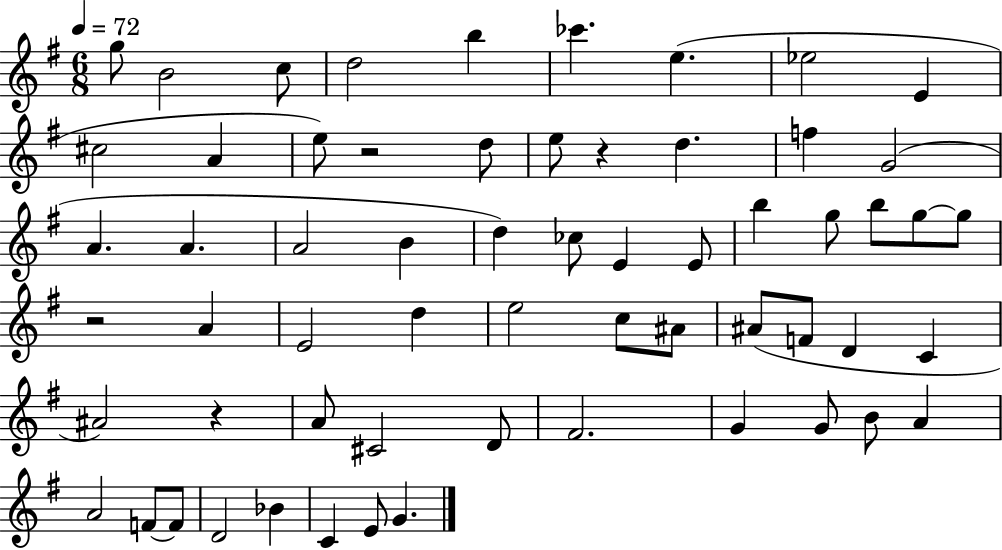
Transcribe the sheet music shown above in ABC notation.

X:1
T:
M:6/8
L:1/8
Q:1/4=72
K:G
g B4 c | d4 b2 | _c'3 (e3 | _e4 =E2 |
^c4 A2 | e) z4 d | e z2 d3 | =f2 (G4 |
A3 A3 | A4 B2 | d2) _c E2 E | b2 g b g- g |
z4 A2 | E4 d2 | e4 c ^A | (^A =F D2 C2 |
^A4) z2 | A ^C4 D | F6 | G2 G B A2 |
A4 =F- =F | D4 _B2 | C2 E G3 |]